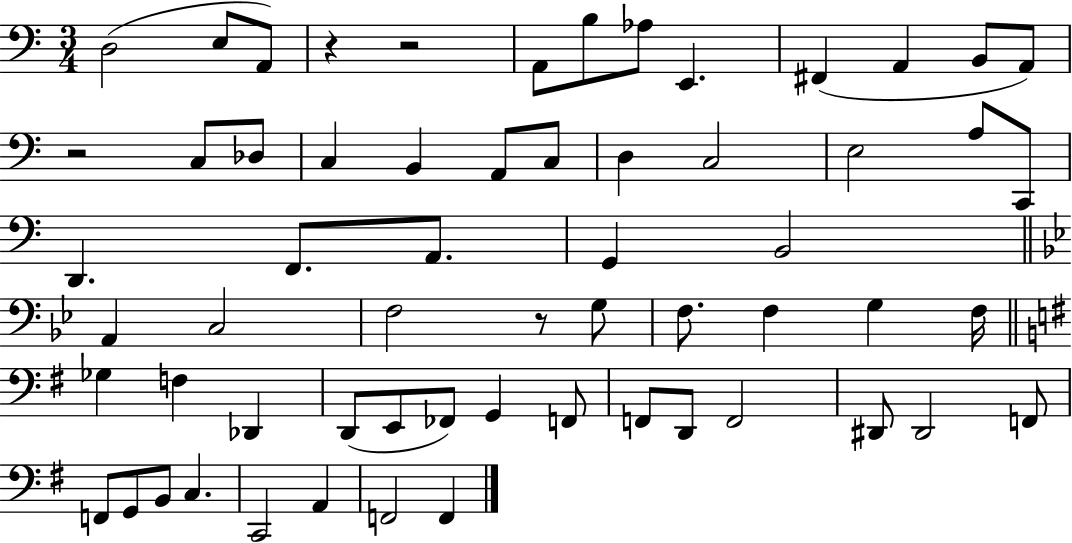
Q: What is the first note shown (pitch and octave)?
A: D3